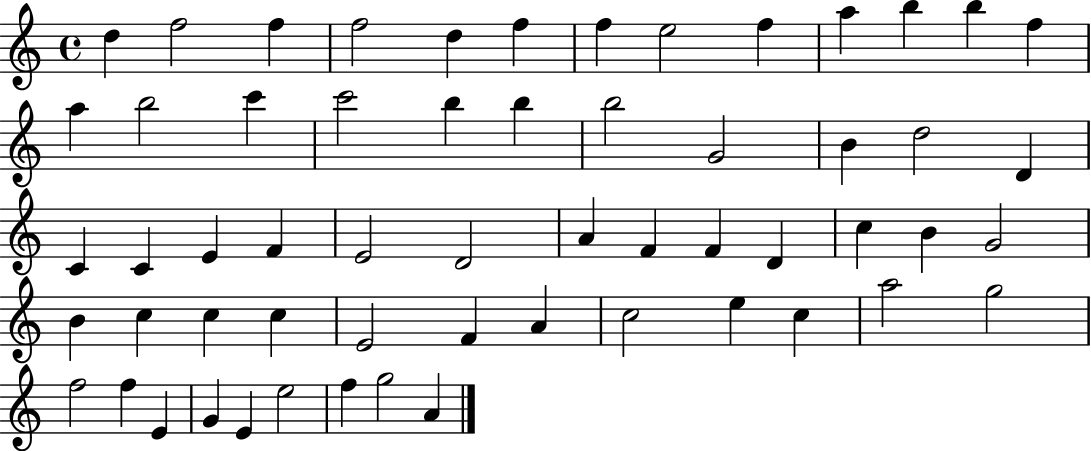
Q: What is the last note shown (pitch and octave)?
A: A4